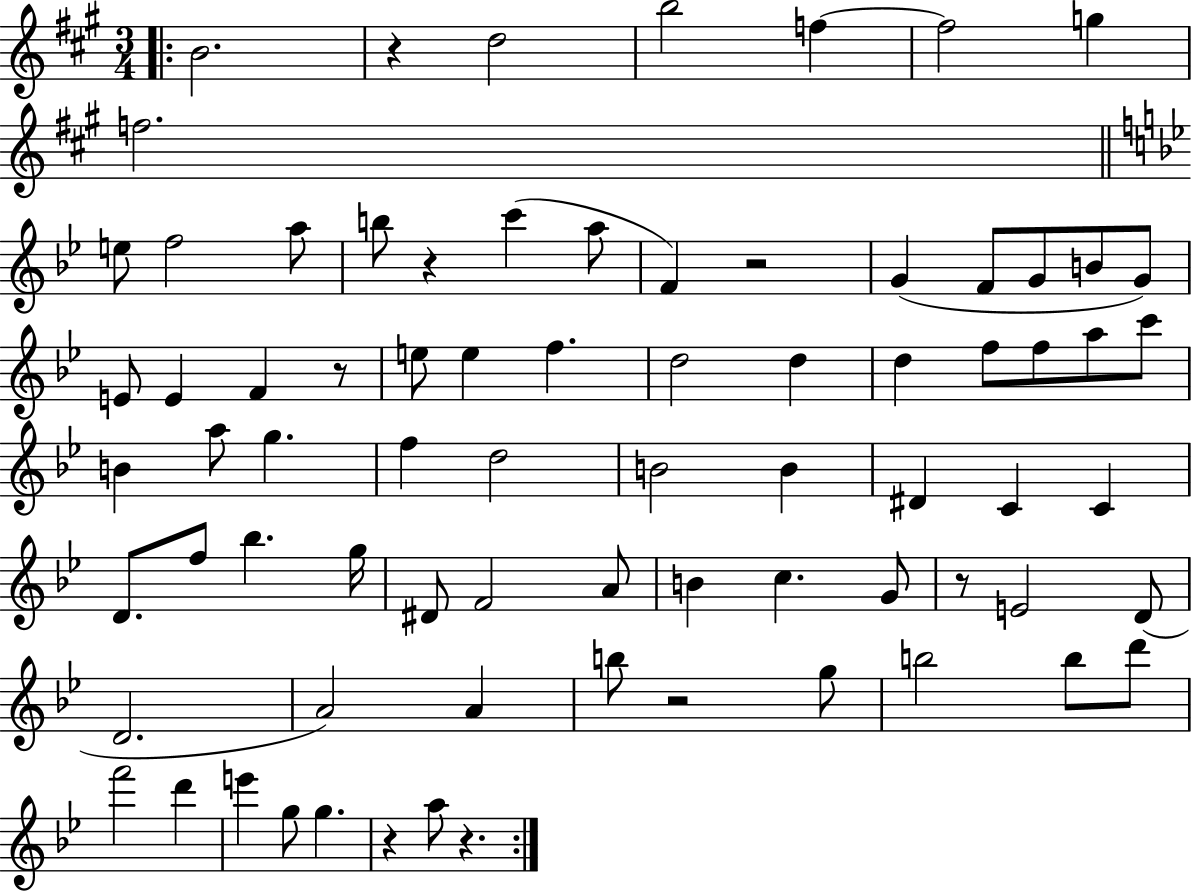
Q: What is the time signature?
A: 3/4